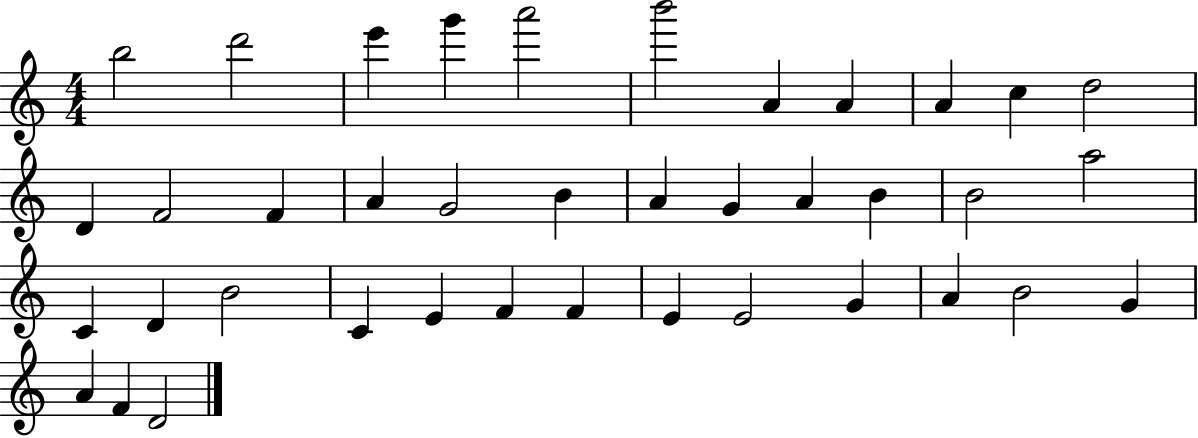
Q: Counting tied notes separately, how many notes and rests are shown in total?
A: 39